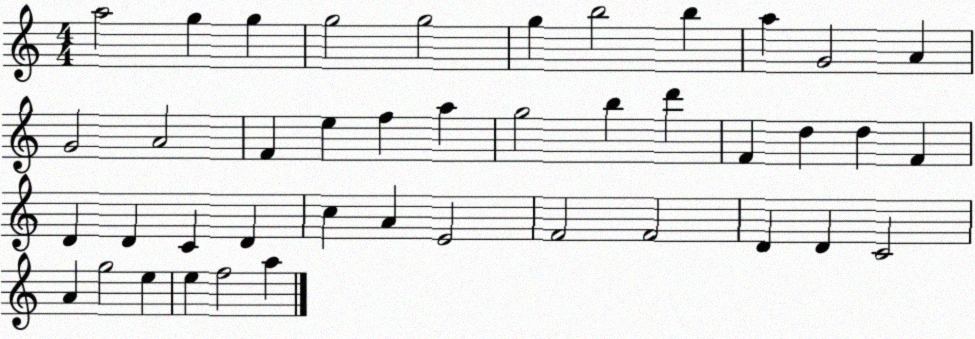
X:1
T:
M:4/4
L:1/8
K:C
a4 g2 g2 | g4 g4 | g2 b4 b2 | a2 G4 A2 |
G4 A4 | F2 e2 f2 a2 | g4 b2 d'2 | F2 d2 d2 F2 |
D2 D2 C2 D2 | c2 A2 E4 | F4 F4 | D2 D2 C4 |
A2 g4 e2 | e2 f4 a2 |]